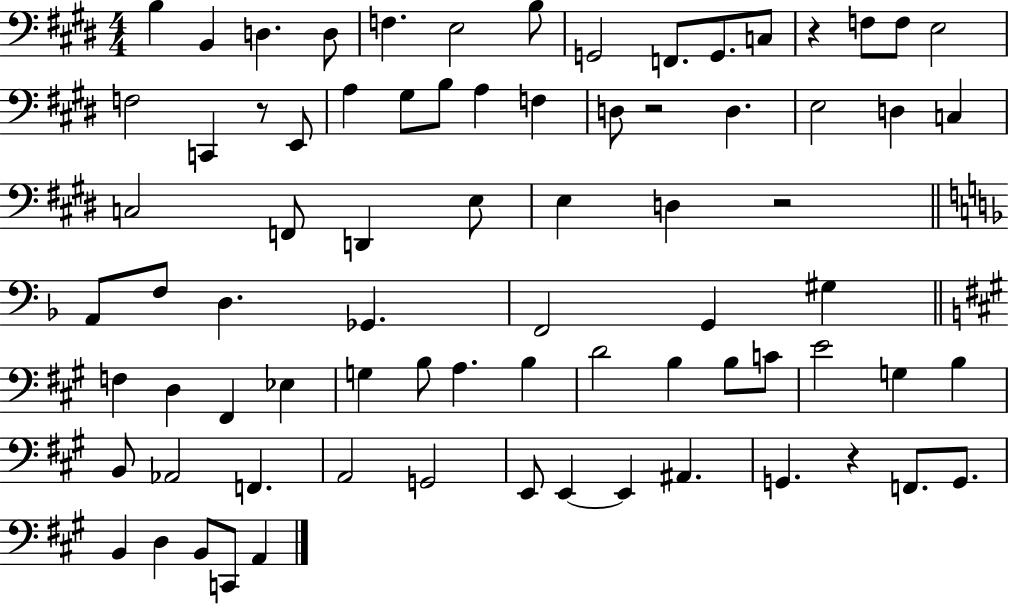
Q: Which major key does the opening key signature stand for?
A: E major